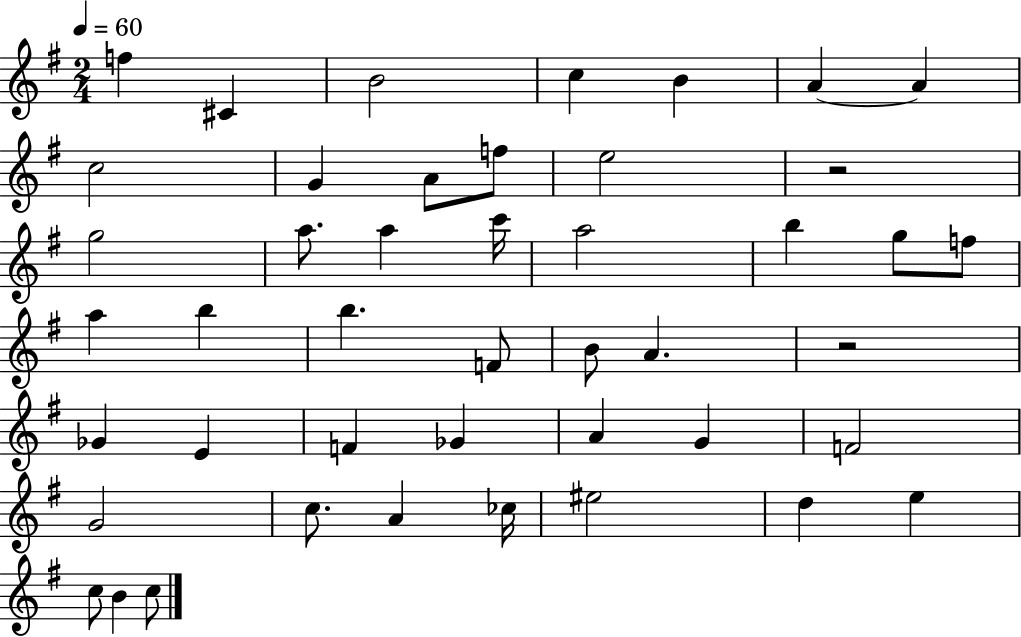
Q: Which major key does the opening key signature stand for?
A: G major